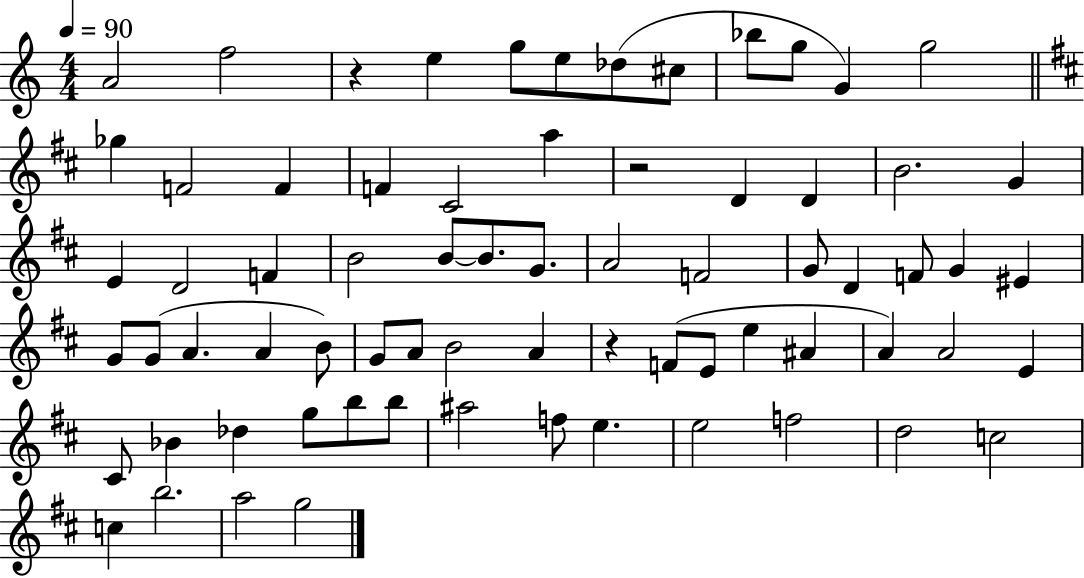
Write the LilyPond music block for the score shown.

{
  \clef treble
  \numericTimeSignature
  \time 4/4
  \key c \major
  \tempo 4 = 90
  a'2 f''2 | r4 e''4 g''8 e''8 des''8( cis''8 | bes''8 g''8 g'4) g''2 | \bar "||" \break \key b \minor ges''4 f'2 f'4 | f'4 cis'2 a''4 | r2 d'4 d'4 | b'2. g'4 | \break e'4 d'2 f'4 | b'2 b'8~ b'8. g'8. | a'2 f'2 | g'8 d'4 f'8 g'4 eis'4 | \break g'8 g'8( a'4. a'4 b'8) | g'8 a'8 b'2 a'4 | r4 f'8( e'8 e''4 ais'4 | a'4) a'2 e'4 | \break cis'8 bes'4 des''4 g''8 b''8 b''8 | ais''2 f''8 e''4. | e''2 f''2 | d''2 c''2 | \break c''4 b''2. | a''2 g''2 | \bar "|."
}